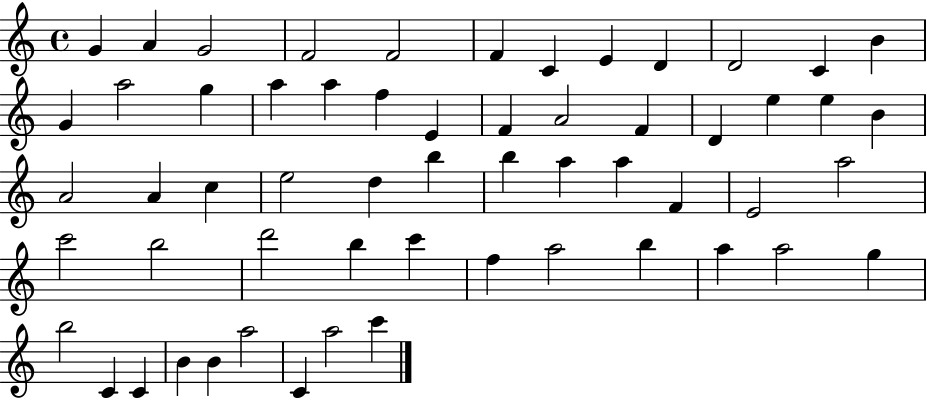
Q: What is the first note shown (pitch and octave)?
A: G4